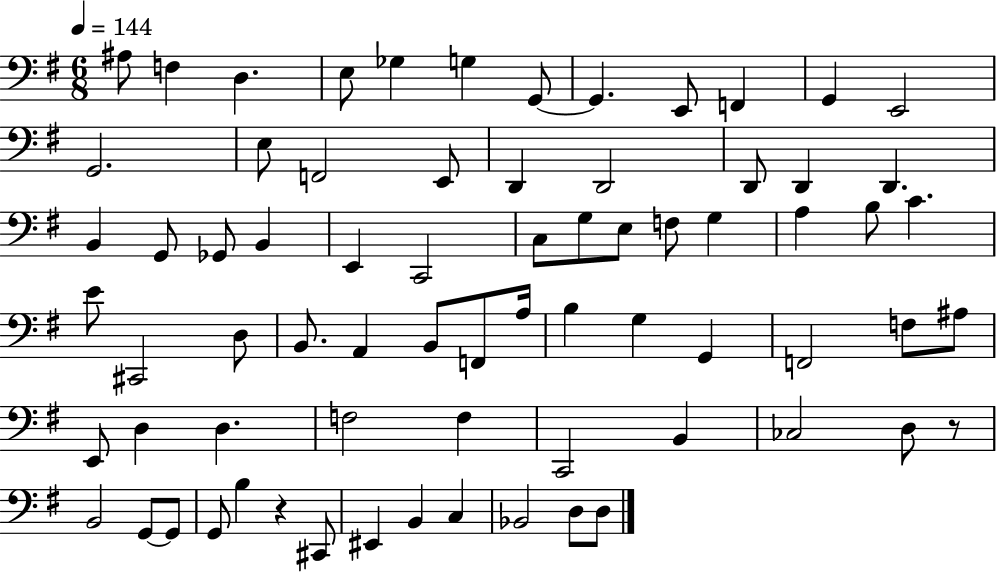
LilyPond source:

{
  \clef bass
  \numericTimeSignature
  \time 6/8
  \key g \major
  \tempo 4 = 144
  ais8 f4 d4. | e8 ges4 g4 g,8~ | g,4. e,8 f,4 | g,4 e,2 | \break g,2. | e8 f,2 e,8 | d,4 d,2 | d,8 d,4 d,4. | \break b,4 g,8 ges,8 b,4 | e,4 c,2 | c8 g8 e8 f8 g4 | a4 b8 c'4. | \break e'8 cis,2 d8 | b,8. a,4 b,8 f,8 a16 | b4 g4 g,4 | f,2 f8 ais8 | \break e,8 d4 d4. | f2 f4 | c,2 b,4 | ces2 d8 r8 | \break b,2 g,8~ g,8 | g,8 b4 r4 cis,8 | eis,4 b,4 c4 | bes,2 d8 d8 | \break \bar "|."
}